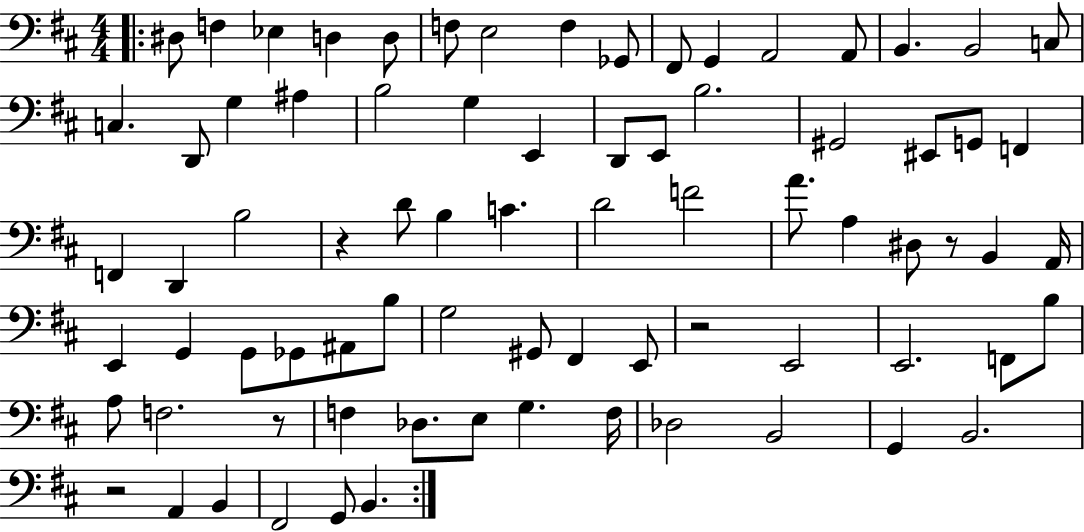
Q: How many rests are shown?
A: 5